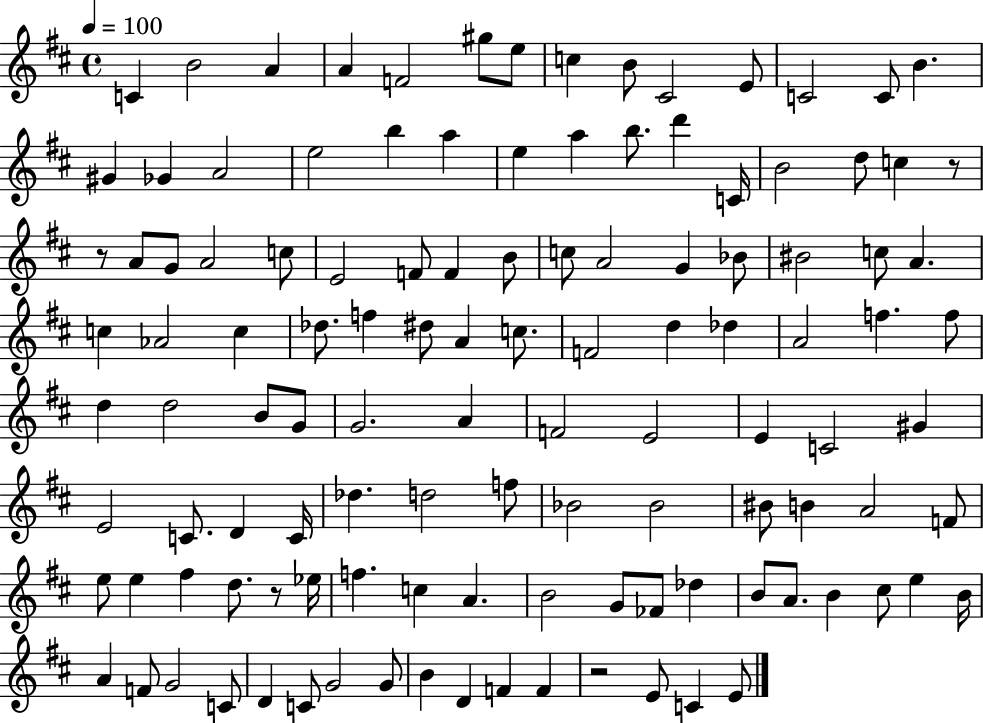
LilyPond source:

{
  \clef treble
  \time 4/4
  \defaultTimeSignature
  \key d \major
  \tempo 4 = 100
  c'4 b'2 a'4 | a'4 f'2 gis''8 e''8 | c''4 b'8 cis'2 e'8 | c'2 c'8 b'4. | \break gis'4 ges'4 a'2 | e''2 b''4 a''4 | e''4 a''4 b''8. d'''4 c'16 | b'2 d''8 c''4 r8 | \break r8 a'8 g'8 a'2 c''8 | e'2 f'8 f'4 b'8 | c''8 a'2 g'4 bes'8 | bis'2 c''8 a'4. | \break c''4 aes'2 c''4 | des''8. f''4 dis''8 a'4 c''8. | f'2 d''4 des''4 | a'2 f''4. f''8 | \break d''4 d''2 b'8 g'8 | g'2. a'4 | f'2 e'2 | e'4 c'2 gis'4 | \break e'2 c'8. d'4 c'16 | des''4. d''2 f''8 | bes'2 bes'2 | bis'8 b'4 a'2 f'8 | \break e''8 e''4 fis''4 d''8. r8 ees''16 | f''4. c''4 a'4. | b'2 g'8 fes'8 des''4 | b'8 a'8. b'4 cis''8 e''4 b'16 | \break a'4 f'8 g'2 c'8 | d'4 c'8 g'2 g'8 | b'4 d'4 f'4 f'4 | r2 e'8 c'4 e'8 | \break \bar "|."
}